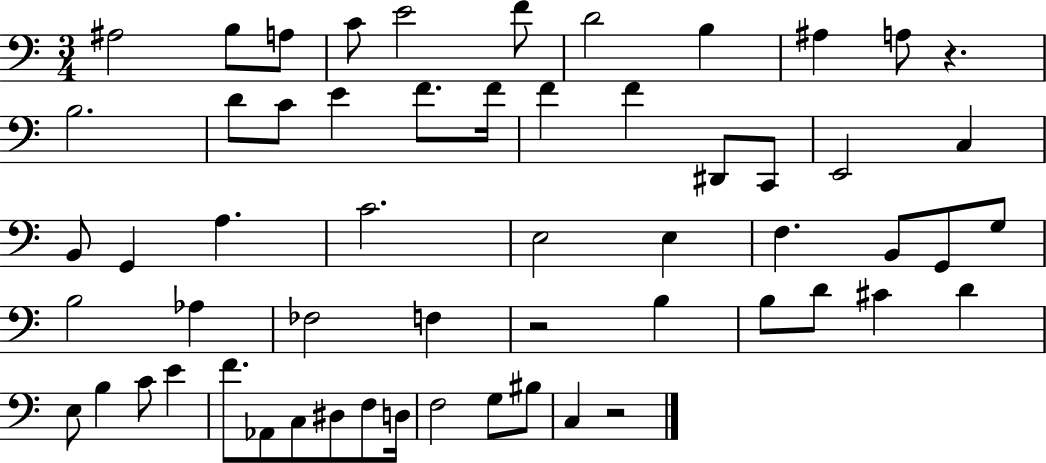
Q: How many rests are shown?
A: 3